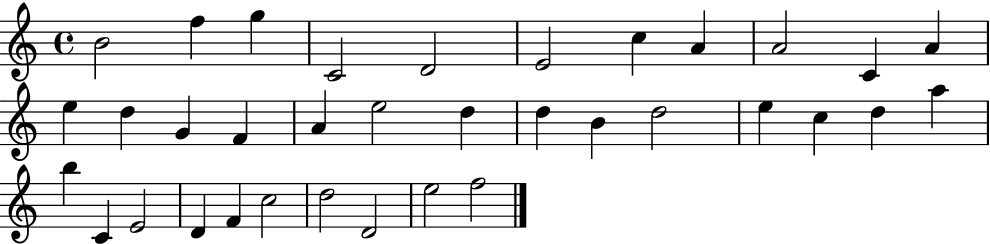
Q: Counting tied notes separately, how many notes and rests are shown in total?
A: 35